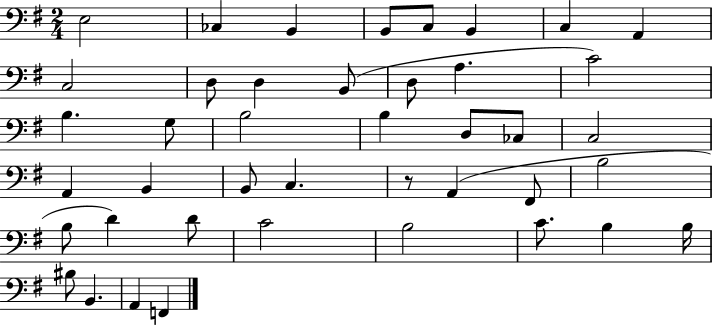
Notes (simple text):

E3/h Cb3/q B2/q B2/e C3/e B2/q C3/q A2/q C3/h D3/e D3/q B2/e D3/e A3/q. C4/h B3/q. G3/e B3/h B3/q D3/e Cb3/e C3/h A2/q B2/q B2/e C3/q. R/e A2/q F#2/e B3/h B3/e D4/q D4/e C4/h B3/h C4/e. B3/q B3/s B#3/e B2/q. A2/q F2/q